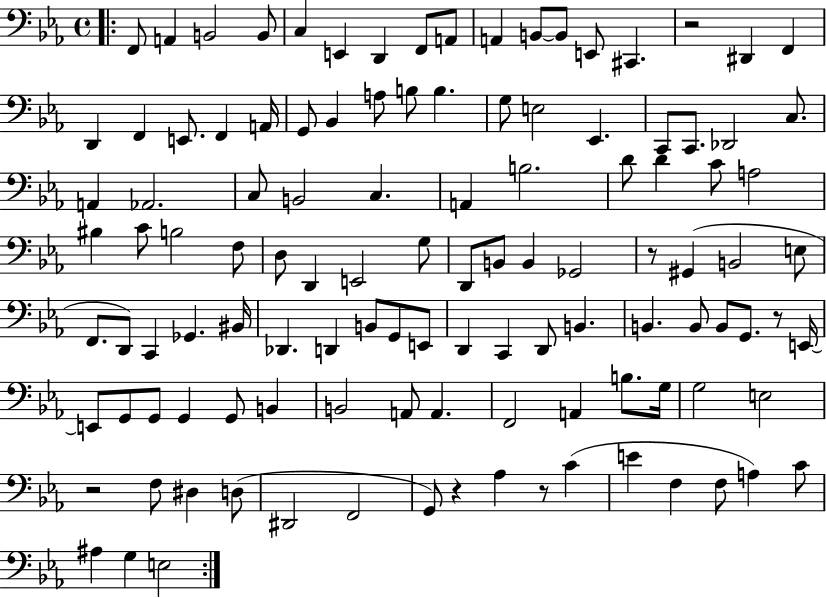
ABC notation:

X:1
T:
M:C
L:1/8
K:Eb clef=bass
|: F,, =A,,2 =B,,4 =B,, | C,2 =E,,2 D,,2 F,, =A,, | =A,,2 =B,,- =B,, =E,, ^C,,3 | z4 ^D,,2 F,,2 |
D,,2 F,,2 =E,,3/2 F,,2 =A,,/2 | G,, B,,2 =A, =B, =B,3 | G, =E,4 _E,,3 | C,, C,,3/2 _D,,4 C,3/2 |
=A,,2 _A,,6 | C, =B,,4 C,3 | =A,,2 =B,6 | D D2 C =A,4 |
^B,2 C =B,4 F, | D, D,,2 =E,,4 G, | D,, =B,, =B,,2 _G,,4 | z (^G,,2 =B,,4 =E, |
F,,3/2 D,,) C,,2 _G,,3 ^B,,/2 | _D,,3 =D,,2 =B,, G,, =E,, | D,,2 C,,2 D,, =B,,3 | =B,,3 =B,, =B,, G,,3/2 z =E,,/2- |
=E,, G,, G,, G,,2 G,, =B,,2 | =B,,4 =A,, =A,,3 | F,,4 =A,,2 =B,3/2 G,/2 | G,4 =E,4 |
z4 F, ^D,2 (=D, | ^D,,4 F,,4 | G,,) z2 A,2 z (C2 | =E2 F,2 F, =A,2) C |
^A,2 G,2 =E,4 :|